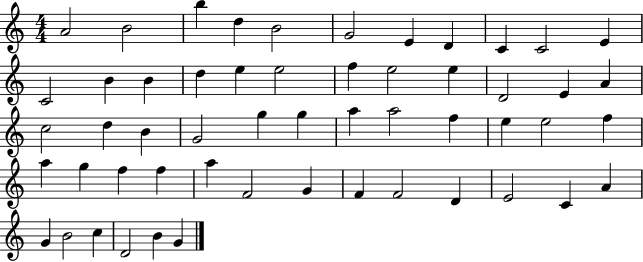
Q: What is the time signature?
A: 4/4